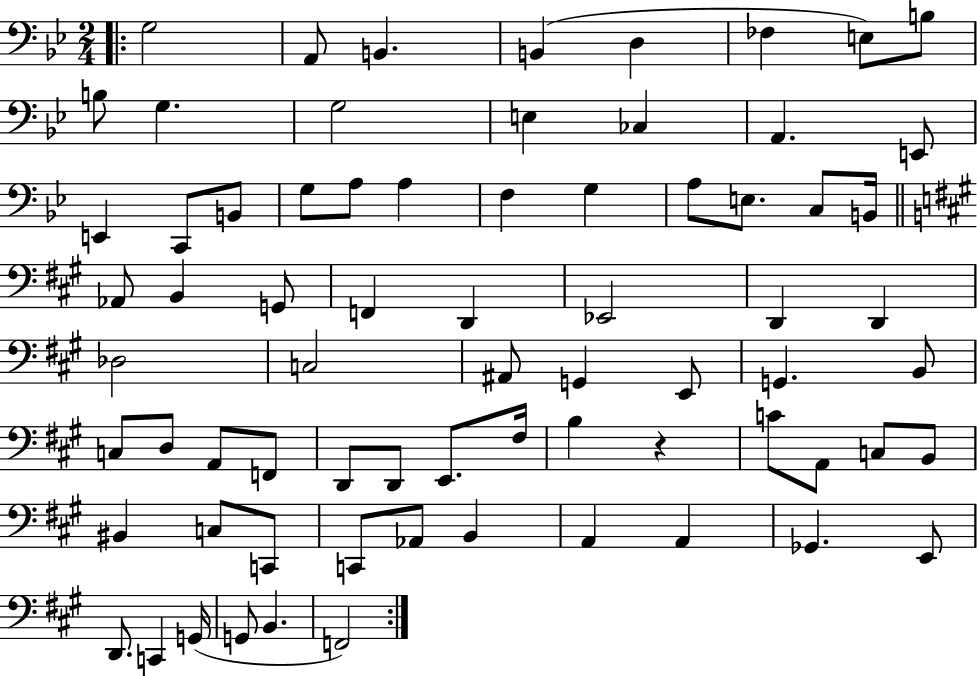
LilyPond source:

{
  \clef bass
  \numericTimeSignature
  \time 2/4
  \key bes \major
  \repeat volta 2 { \bar ".|:" g2 | a,8 b,4. | b,4( d4 | fes4 e8) b8 | \break b8 g4. | g2 | e4 ces4 | a,4. e,8 | \break e,4 c,8 b,8 | g8 a8 a4 | f4 g4 | a8 e8. c8 b,16 | \break \bar "||" \break \key a \major aes,8 b,4 g,8 | f,4 d,4 | ees,2 | d,4 d,4 | \break des2 | c2 | ais,8 g,4 e,8 | g,4. b,8 | \break c8 d8 a,8 f,8 | d,8 d,8 e,8. fis16 | b4 r4 | c'8 a,8 c8 b,8 | \break bis,4 c8 c,8 | c,8 aes,8 b,4 | a,4 a,4 | ges,4. e,8 | \break d,8. c,4 g,16( | g,8 b,4. | f,2) | }
}